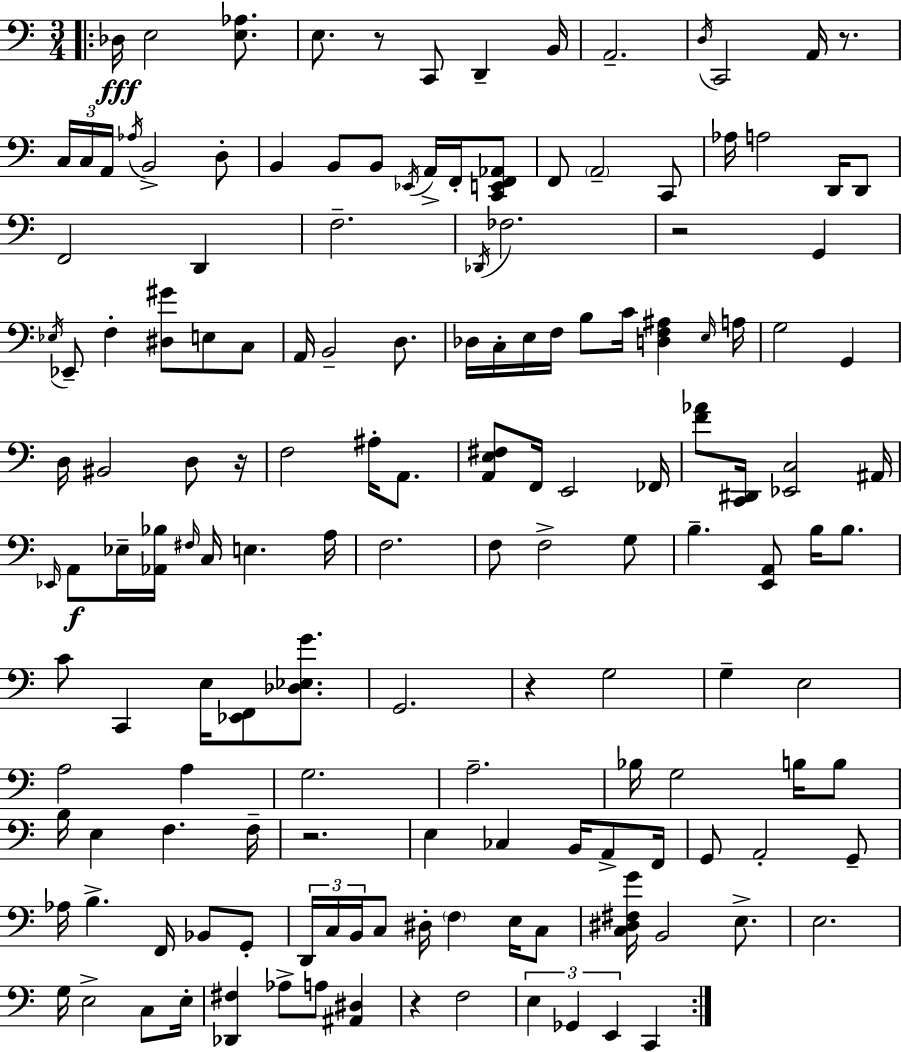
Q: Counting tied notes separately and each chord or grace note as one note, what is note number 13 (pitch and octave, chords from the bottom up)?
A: C3